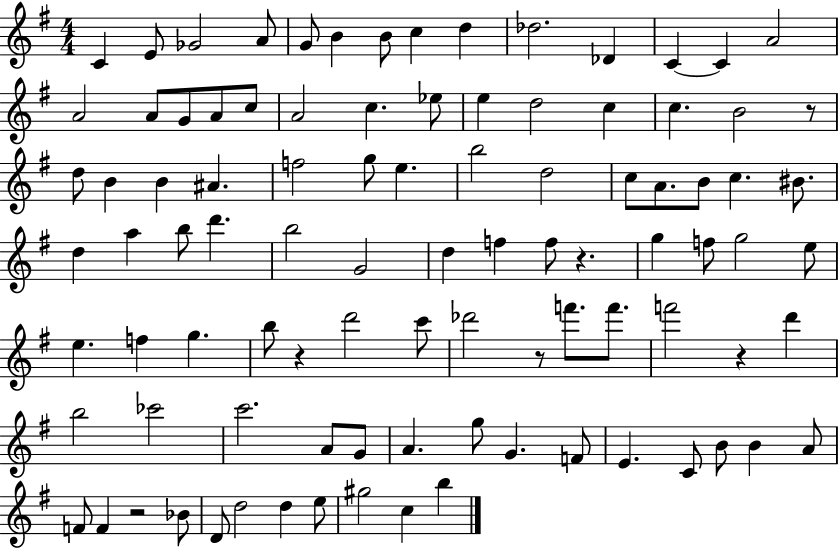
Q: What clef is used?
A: treble